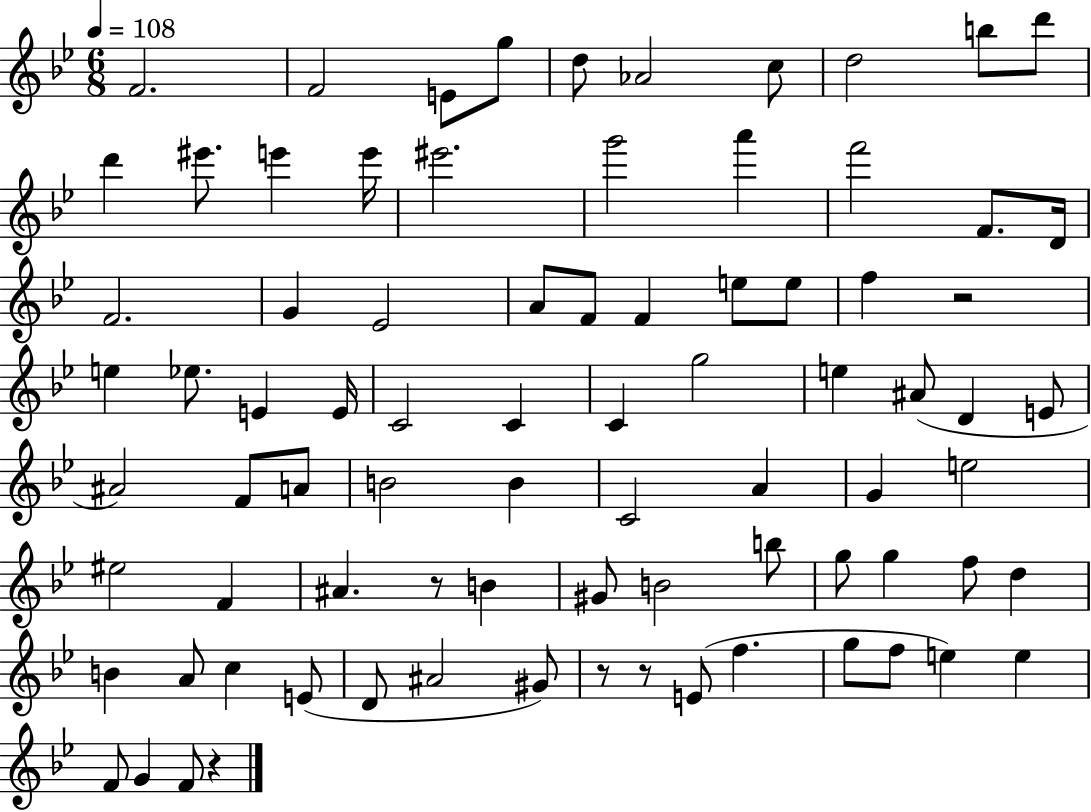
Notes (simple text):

F4/h. F4/h E4/e G5/e D5/e Ab4/h C5/e D5/h B5/e D6/e D6/q E#6/e. E6/q E6/s E#6/h. G6/h A6/q F6/h F4/e. D4/s F4/h. G4/q Eb4/h A4/e F4/e F4/q E5/e E5/e F5/q R/h E5/q Eb5/e. E4/q E4/s C4/h C4/q C4/q G5/h E5/q A#4/e D4/q E4/e A#4/h F4/e A4/e B4/h B4/q C4/h A4/q G4/q E5/h E#5/h F4/q A#4/q. R/e B4/q G#4/e B4/h B5/e G5/e G5/q F5/e D5/q B4/q A4/e C5/q E4/e D4/e A#4/h G#4/e R/e R/e E4/e F5/q. G5/e F5/e E5/q E5/q F4/e G4/q F4/e R/q